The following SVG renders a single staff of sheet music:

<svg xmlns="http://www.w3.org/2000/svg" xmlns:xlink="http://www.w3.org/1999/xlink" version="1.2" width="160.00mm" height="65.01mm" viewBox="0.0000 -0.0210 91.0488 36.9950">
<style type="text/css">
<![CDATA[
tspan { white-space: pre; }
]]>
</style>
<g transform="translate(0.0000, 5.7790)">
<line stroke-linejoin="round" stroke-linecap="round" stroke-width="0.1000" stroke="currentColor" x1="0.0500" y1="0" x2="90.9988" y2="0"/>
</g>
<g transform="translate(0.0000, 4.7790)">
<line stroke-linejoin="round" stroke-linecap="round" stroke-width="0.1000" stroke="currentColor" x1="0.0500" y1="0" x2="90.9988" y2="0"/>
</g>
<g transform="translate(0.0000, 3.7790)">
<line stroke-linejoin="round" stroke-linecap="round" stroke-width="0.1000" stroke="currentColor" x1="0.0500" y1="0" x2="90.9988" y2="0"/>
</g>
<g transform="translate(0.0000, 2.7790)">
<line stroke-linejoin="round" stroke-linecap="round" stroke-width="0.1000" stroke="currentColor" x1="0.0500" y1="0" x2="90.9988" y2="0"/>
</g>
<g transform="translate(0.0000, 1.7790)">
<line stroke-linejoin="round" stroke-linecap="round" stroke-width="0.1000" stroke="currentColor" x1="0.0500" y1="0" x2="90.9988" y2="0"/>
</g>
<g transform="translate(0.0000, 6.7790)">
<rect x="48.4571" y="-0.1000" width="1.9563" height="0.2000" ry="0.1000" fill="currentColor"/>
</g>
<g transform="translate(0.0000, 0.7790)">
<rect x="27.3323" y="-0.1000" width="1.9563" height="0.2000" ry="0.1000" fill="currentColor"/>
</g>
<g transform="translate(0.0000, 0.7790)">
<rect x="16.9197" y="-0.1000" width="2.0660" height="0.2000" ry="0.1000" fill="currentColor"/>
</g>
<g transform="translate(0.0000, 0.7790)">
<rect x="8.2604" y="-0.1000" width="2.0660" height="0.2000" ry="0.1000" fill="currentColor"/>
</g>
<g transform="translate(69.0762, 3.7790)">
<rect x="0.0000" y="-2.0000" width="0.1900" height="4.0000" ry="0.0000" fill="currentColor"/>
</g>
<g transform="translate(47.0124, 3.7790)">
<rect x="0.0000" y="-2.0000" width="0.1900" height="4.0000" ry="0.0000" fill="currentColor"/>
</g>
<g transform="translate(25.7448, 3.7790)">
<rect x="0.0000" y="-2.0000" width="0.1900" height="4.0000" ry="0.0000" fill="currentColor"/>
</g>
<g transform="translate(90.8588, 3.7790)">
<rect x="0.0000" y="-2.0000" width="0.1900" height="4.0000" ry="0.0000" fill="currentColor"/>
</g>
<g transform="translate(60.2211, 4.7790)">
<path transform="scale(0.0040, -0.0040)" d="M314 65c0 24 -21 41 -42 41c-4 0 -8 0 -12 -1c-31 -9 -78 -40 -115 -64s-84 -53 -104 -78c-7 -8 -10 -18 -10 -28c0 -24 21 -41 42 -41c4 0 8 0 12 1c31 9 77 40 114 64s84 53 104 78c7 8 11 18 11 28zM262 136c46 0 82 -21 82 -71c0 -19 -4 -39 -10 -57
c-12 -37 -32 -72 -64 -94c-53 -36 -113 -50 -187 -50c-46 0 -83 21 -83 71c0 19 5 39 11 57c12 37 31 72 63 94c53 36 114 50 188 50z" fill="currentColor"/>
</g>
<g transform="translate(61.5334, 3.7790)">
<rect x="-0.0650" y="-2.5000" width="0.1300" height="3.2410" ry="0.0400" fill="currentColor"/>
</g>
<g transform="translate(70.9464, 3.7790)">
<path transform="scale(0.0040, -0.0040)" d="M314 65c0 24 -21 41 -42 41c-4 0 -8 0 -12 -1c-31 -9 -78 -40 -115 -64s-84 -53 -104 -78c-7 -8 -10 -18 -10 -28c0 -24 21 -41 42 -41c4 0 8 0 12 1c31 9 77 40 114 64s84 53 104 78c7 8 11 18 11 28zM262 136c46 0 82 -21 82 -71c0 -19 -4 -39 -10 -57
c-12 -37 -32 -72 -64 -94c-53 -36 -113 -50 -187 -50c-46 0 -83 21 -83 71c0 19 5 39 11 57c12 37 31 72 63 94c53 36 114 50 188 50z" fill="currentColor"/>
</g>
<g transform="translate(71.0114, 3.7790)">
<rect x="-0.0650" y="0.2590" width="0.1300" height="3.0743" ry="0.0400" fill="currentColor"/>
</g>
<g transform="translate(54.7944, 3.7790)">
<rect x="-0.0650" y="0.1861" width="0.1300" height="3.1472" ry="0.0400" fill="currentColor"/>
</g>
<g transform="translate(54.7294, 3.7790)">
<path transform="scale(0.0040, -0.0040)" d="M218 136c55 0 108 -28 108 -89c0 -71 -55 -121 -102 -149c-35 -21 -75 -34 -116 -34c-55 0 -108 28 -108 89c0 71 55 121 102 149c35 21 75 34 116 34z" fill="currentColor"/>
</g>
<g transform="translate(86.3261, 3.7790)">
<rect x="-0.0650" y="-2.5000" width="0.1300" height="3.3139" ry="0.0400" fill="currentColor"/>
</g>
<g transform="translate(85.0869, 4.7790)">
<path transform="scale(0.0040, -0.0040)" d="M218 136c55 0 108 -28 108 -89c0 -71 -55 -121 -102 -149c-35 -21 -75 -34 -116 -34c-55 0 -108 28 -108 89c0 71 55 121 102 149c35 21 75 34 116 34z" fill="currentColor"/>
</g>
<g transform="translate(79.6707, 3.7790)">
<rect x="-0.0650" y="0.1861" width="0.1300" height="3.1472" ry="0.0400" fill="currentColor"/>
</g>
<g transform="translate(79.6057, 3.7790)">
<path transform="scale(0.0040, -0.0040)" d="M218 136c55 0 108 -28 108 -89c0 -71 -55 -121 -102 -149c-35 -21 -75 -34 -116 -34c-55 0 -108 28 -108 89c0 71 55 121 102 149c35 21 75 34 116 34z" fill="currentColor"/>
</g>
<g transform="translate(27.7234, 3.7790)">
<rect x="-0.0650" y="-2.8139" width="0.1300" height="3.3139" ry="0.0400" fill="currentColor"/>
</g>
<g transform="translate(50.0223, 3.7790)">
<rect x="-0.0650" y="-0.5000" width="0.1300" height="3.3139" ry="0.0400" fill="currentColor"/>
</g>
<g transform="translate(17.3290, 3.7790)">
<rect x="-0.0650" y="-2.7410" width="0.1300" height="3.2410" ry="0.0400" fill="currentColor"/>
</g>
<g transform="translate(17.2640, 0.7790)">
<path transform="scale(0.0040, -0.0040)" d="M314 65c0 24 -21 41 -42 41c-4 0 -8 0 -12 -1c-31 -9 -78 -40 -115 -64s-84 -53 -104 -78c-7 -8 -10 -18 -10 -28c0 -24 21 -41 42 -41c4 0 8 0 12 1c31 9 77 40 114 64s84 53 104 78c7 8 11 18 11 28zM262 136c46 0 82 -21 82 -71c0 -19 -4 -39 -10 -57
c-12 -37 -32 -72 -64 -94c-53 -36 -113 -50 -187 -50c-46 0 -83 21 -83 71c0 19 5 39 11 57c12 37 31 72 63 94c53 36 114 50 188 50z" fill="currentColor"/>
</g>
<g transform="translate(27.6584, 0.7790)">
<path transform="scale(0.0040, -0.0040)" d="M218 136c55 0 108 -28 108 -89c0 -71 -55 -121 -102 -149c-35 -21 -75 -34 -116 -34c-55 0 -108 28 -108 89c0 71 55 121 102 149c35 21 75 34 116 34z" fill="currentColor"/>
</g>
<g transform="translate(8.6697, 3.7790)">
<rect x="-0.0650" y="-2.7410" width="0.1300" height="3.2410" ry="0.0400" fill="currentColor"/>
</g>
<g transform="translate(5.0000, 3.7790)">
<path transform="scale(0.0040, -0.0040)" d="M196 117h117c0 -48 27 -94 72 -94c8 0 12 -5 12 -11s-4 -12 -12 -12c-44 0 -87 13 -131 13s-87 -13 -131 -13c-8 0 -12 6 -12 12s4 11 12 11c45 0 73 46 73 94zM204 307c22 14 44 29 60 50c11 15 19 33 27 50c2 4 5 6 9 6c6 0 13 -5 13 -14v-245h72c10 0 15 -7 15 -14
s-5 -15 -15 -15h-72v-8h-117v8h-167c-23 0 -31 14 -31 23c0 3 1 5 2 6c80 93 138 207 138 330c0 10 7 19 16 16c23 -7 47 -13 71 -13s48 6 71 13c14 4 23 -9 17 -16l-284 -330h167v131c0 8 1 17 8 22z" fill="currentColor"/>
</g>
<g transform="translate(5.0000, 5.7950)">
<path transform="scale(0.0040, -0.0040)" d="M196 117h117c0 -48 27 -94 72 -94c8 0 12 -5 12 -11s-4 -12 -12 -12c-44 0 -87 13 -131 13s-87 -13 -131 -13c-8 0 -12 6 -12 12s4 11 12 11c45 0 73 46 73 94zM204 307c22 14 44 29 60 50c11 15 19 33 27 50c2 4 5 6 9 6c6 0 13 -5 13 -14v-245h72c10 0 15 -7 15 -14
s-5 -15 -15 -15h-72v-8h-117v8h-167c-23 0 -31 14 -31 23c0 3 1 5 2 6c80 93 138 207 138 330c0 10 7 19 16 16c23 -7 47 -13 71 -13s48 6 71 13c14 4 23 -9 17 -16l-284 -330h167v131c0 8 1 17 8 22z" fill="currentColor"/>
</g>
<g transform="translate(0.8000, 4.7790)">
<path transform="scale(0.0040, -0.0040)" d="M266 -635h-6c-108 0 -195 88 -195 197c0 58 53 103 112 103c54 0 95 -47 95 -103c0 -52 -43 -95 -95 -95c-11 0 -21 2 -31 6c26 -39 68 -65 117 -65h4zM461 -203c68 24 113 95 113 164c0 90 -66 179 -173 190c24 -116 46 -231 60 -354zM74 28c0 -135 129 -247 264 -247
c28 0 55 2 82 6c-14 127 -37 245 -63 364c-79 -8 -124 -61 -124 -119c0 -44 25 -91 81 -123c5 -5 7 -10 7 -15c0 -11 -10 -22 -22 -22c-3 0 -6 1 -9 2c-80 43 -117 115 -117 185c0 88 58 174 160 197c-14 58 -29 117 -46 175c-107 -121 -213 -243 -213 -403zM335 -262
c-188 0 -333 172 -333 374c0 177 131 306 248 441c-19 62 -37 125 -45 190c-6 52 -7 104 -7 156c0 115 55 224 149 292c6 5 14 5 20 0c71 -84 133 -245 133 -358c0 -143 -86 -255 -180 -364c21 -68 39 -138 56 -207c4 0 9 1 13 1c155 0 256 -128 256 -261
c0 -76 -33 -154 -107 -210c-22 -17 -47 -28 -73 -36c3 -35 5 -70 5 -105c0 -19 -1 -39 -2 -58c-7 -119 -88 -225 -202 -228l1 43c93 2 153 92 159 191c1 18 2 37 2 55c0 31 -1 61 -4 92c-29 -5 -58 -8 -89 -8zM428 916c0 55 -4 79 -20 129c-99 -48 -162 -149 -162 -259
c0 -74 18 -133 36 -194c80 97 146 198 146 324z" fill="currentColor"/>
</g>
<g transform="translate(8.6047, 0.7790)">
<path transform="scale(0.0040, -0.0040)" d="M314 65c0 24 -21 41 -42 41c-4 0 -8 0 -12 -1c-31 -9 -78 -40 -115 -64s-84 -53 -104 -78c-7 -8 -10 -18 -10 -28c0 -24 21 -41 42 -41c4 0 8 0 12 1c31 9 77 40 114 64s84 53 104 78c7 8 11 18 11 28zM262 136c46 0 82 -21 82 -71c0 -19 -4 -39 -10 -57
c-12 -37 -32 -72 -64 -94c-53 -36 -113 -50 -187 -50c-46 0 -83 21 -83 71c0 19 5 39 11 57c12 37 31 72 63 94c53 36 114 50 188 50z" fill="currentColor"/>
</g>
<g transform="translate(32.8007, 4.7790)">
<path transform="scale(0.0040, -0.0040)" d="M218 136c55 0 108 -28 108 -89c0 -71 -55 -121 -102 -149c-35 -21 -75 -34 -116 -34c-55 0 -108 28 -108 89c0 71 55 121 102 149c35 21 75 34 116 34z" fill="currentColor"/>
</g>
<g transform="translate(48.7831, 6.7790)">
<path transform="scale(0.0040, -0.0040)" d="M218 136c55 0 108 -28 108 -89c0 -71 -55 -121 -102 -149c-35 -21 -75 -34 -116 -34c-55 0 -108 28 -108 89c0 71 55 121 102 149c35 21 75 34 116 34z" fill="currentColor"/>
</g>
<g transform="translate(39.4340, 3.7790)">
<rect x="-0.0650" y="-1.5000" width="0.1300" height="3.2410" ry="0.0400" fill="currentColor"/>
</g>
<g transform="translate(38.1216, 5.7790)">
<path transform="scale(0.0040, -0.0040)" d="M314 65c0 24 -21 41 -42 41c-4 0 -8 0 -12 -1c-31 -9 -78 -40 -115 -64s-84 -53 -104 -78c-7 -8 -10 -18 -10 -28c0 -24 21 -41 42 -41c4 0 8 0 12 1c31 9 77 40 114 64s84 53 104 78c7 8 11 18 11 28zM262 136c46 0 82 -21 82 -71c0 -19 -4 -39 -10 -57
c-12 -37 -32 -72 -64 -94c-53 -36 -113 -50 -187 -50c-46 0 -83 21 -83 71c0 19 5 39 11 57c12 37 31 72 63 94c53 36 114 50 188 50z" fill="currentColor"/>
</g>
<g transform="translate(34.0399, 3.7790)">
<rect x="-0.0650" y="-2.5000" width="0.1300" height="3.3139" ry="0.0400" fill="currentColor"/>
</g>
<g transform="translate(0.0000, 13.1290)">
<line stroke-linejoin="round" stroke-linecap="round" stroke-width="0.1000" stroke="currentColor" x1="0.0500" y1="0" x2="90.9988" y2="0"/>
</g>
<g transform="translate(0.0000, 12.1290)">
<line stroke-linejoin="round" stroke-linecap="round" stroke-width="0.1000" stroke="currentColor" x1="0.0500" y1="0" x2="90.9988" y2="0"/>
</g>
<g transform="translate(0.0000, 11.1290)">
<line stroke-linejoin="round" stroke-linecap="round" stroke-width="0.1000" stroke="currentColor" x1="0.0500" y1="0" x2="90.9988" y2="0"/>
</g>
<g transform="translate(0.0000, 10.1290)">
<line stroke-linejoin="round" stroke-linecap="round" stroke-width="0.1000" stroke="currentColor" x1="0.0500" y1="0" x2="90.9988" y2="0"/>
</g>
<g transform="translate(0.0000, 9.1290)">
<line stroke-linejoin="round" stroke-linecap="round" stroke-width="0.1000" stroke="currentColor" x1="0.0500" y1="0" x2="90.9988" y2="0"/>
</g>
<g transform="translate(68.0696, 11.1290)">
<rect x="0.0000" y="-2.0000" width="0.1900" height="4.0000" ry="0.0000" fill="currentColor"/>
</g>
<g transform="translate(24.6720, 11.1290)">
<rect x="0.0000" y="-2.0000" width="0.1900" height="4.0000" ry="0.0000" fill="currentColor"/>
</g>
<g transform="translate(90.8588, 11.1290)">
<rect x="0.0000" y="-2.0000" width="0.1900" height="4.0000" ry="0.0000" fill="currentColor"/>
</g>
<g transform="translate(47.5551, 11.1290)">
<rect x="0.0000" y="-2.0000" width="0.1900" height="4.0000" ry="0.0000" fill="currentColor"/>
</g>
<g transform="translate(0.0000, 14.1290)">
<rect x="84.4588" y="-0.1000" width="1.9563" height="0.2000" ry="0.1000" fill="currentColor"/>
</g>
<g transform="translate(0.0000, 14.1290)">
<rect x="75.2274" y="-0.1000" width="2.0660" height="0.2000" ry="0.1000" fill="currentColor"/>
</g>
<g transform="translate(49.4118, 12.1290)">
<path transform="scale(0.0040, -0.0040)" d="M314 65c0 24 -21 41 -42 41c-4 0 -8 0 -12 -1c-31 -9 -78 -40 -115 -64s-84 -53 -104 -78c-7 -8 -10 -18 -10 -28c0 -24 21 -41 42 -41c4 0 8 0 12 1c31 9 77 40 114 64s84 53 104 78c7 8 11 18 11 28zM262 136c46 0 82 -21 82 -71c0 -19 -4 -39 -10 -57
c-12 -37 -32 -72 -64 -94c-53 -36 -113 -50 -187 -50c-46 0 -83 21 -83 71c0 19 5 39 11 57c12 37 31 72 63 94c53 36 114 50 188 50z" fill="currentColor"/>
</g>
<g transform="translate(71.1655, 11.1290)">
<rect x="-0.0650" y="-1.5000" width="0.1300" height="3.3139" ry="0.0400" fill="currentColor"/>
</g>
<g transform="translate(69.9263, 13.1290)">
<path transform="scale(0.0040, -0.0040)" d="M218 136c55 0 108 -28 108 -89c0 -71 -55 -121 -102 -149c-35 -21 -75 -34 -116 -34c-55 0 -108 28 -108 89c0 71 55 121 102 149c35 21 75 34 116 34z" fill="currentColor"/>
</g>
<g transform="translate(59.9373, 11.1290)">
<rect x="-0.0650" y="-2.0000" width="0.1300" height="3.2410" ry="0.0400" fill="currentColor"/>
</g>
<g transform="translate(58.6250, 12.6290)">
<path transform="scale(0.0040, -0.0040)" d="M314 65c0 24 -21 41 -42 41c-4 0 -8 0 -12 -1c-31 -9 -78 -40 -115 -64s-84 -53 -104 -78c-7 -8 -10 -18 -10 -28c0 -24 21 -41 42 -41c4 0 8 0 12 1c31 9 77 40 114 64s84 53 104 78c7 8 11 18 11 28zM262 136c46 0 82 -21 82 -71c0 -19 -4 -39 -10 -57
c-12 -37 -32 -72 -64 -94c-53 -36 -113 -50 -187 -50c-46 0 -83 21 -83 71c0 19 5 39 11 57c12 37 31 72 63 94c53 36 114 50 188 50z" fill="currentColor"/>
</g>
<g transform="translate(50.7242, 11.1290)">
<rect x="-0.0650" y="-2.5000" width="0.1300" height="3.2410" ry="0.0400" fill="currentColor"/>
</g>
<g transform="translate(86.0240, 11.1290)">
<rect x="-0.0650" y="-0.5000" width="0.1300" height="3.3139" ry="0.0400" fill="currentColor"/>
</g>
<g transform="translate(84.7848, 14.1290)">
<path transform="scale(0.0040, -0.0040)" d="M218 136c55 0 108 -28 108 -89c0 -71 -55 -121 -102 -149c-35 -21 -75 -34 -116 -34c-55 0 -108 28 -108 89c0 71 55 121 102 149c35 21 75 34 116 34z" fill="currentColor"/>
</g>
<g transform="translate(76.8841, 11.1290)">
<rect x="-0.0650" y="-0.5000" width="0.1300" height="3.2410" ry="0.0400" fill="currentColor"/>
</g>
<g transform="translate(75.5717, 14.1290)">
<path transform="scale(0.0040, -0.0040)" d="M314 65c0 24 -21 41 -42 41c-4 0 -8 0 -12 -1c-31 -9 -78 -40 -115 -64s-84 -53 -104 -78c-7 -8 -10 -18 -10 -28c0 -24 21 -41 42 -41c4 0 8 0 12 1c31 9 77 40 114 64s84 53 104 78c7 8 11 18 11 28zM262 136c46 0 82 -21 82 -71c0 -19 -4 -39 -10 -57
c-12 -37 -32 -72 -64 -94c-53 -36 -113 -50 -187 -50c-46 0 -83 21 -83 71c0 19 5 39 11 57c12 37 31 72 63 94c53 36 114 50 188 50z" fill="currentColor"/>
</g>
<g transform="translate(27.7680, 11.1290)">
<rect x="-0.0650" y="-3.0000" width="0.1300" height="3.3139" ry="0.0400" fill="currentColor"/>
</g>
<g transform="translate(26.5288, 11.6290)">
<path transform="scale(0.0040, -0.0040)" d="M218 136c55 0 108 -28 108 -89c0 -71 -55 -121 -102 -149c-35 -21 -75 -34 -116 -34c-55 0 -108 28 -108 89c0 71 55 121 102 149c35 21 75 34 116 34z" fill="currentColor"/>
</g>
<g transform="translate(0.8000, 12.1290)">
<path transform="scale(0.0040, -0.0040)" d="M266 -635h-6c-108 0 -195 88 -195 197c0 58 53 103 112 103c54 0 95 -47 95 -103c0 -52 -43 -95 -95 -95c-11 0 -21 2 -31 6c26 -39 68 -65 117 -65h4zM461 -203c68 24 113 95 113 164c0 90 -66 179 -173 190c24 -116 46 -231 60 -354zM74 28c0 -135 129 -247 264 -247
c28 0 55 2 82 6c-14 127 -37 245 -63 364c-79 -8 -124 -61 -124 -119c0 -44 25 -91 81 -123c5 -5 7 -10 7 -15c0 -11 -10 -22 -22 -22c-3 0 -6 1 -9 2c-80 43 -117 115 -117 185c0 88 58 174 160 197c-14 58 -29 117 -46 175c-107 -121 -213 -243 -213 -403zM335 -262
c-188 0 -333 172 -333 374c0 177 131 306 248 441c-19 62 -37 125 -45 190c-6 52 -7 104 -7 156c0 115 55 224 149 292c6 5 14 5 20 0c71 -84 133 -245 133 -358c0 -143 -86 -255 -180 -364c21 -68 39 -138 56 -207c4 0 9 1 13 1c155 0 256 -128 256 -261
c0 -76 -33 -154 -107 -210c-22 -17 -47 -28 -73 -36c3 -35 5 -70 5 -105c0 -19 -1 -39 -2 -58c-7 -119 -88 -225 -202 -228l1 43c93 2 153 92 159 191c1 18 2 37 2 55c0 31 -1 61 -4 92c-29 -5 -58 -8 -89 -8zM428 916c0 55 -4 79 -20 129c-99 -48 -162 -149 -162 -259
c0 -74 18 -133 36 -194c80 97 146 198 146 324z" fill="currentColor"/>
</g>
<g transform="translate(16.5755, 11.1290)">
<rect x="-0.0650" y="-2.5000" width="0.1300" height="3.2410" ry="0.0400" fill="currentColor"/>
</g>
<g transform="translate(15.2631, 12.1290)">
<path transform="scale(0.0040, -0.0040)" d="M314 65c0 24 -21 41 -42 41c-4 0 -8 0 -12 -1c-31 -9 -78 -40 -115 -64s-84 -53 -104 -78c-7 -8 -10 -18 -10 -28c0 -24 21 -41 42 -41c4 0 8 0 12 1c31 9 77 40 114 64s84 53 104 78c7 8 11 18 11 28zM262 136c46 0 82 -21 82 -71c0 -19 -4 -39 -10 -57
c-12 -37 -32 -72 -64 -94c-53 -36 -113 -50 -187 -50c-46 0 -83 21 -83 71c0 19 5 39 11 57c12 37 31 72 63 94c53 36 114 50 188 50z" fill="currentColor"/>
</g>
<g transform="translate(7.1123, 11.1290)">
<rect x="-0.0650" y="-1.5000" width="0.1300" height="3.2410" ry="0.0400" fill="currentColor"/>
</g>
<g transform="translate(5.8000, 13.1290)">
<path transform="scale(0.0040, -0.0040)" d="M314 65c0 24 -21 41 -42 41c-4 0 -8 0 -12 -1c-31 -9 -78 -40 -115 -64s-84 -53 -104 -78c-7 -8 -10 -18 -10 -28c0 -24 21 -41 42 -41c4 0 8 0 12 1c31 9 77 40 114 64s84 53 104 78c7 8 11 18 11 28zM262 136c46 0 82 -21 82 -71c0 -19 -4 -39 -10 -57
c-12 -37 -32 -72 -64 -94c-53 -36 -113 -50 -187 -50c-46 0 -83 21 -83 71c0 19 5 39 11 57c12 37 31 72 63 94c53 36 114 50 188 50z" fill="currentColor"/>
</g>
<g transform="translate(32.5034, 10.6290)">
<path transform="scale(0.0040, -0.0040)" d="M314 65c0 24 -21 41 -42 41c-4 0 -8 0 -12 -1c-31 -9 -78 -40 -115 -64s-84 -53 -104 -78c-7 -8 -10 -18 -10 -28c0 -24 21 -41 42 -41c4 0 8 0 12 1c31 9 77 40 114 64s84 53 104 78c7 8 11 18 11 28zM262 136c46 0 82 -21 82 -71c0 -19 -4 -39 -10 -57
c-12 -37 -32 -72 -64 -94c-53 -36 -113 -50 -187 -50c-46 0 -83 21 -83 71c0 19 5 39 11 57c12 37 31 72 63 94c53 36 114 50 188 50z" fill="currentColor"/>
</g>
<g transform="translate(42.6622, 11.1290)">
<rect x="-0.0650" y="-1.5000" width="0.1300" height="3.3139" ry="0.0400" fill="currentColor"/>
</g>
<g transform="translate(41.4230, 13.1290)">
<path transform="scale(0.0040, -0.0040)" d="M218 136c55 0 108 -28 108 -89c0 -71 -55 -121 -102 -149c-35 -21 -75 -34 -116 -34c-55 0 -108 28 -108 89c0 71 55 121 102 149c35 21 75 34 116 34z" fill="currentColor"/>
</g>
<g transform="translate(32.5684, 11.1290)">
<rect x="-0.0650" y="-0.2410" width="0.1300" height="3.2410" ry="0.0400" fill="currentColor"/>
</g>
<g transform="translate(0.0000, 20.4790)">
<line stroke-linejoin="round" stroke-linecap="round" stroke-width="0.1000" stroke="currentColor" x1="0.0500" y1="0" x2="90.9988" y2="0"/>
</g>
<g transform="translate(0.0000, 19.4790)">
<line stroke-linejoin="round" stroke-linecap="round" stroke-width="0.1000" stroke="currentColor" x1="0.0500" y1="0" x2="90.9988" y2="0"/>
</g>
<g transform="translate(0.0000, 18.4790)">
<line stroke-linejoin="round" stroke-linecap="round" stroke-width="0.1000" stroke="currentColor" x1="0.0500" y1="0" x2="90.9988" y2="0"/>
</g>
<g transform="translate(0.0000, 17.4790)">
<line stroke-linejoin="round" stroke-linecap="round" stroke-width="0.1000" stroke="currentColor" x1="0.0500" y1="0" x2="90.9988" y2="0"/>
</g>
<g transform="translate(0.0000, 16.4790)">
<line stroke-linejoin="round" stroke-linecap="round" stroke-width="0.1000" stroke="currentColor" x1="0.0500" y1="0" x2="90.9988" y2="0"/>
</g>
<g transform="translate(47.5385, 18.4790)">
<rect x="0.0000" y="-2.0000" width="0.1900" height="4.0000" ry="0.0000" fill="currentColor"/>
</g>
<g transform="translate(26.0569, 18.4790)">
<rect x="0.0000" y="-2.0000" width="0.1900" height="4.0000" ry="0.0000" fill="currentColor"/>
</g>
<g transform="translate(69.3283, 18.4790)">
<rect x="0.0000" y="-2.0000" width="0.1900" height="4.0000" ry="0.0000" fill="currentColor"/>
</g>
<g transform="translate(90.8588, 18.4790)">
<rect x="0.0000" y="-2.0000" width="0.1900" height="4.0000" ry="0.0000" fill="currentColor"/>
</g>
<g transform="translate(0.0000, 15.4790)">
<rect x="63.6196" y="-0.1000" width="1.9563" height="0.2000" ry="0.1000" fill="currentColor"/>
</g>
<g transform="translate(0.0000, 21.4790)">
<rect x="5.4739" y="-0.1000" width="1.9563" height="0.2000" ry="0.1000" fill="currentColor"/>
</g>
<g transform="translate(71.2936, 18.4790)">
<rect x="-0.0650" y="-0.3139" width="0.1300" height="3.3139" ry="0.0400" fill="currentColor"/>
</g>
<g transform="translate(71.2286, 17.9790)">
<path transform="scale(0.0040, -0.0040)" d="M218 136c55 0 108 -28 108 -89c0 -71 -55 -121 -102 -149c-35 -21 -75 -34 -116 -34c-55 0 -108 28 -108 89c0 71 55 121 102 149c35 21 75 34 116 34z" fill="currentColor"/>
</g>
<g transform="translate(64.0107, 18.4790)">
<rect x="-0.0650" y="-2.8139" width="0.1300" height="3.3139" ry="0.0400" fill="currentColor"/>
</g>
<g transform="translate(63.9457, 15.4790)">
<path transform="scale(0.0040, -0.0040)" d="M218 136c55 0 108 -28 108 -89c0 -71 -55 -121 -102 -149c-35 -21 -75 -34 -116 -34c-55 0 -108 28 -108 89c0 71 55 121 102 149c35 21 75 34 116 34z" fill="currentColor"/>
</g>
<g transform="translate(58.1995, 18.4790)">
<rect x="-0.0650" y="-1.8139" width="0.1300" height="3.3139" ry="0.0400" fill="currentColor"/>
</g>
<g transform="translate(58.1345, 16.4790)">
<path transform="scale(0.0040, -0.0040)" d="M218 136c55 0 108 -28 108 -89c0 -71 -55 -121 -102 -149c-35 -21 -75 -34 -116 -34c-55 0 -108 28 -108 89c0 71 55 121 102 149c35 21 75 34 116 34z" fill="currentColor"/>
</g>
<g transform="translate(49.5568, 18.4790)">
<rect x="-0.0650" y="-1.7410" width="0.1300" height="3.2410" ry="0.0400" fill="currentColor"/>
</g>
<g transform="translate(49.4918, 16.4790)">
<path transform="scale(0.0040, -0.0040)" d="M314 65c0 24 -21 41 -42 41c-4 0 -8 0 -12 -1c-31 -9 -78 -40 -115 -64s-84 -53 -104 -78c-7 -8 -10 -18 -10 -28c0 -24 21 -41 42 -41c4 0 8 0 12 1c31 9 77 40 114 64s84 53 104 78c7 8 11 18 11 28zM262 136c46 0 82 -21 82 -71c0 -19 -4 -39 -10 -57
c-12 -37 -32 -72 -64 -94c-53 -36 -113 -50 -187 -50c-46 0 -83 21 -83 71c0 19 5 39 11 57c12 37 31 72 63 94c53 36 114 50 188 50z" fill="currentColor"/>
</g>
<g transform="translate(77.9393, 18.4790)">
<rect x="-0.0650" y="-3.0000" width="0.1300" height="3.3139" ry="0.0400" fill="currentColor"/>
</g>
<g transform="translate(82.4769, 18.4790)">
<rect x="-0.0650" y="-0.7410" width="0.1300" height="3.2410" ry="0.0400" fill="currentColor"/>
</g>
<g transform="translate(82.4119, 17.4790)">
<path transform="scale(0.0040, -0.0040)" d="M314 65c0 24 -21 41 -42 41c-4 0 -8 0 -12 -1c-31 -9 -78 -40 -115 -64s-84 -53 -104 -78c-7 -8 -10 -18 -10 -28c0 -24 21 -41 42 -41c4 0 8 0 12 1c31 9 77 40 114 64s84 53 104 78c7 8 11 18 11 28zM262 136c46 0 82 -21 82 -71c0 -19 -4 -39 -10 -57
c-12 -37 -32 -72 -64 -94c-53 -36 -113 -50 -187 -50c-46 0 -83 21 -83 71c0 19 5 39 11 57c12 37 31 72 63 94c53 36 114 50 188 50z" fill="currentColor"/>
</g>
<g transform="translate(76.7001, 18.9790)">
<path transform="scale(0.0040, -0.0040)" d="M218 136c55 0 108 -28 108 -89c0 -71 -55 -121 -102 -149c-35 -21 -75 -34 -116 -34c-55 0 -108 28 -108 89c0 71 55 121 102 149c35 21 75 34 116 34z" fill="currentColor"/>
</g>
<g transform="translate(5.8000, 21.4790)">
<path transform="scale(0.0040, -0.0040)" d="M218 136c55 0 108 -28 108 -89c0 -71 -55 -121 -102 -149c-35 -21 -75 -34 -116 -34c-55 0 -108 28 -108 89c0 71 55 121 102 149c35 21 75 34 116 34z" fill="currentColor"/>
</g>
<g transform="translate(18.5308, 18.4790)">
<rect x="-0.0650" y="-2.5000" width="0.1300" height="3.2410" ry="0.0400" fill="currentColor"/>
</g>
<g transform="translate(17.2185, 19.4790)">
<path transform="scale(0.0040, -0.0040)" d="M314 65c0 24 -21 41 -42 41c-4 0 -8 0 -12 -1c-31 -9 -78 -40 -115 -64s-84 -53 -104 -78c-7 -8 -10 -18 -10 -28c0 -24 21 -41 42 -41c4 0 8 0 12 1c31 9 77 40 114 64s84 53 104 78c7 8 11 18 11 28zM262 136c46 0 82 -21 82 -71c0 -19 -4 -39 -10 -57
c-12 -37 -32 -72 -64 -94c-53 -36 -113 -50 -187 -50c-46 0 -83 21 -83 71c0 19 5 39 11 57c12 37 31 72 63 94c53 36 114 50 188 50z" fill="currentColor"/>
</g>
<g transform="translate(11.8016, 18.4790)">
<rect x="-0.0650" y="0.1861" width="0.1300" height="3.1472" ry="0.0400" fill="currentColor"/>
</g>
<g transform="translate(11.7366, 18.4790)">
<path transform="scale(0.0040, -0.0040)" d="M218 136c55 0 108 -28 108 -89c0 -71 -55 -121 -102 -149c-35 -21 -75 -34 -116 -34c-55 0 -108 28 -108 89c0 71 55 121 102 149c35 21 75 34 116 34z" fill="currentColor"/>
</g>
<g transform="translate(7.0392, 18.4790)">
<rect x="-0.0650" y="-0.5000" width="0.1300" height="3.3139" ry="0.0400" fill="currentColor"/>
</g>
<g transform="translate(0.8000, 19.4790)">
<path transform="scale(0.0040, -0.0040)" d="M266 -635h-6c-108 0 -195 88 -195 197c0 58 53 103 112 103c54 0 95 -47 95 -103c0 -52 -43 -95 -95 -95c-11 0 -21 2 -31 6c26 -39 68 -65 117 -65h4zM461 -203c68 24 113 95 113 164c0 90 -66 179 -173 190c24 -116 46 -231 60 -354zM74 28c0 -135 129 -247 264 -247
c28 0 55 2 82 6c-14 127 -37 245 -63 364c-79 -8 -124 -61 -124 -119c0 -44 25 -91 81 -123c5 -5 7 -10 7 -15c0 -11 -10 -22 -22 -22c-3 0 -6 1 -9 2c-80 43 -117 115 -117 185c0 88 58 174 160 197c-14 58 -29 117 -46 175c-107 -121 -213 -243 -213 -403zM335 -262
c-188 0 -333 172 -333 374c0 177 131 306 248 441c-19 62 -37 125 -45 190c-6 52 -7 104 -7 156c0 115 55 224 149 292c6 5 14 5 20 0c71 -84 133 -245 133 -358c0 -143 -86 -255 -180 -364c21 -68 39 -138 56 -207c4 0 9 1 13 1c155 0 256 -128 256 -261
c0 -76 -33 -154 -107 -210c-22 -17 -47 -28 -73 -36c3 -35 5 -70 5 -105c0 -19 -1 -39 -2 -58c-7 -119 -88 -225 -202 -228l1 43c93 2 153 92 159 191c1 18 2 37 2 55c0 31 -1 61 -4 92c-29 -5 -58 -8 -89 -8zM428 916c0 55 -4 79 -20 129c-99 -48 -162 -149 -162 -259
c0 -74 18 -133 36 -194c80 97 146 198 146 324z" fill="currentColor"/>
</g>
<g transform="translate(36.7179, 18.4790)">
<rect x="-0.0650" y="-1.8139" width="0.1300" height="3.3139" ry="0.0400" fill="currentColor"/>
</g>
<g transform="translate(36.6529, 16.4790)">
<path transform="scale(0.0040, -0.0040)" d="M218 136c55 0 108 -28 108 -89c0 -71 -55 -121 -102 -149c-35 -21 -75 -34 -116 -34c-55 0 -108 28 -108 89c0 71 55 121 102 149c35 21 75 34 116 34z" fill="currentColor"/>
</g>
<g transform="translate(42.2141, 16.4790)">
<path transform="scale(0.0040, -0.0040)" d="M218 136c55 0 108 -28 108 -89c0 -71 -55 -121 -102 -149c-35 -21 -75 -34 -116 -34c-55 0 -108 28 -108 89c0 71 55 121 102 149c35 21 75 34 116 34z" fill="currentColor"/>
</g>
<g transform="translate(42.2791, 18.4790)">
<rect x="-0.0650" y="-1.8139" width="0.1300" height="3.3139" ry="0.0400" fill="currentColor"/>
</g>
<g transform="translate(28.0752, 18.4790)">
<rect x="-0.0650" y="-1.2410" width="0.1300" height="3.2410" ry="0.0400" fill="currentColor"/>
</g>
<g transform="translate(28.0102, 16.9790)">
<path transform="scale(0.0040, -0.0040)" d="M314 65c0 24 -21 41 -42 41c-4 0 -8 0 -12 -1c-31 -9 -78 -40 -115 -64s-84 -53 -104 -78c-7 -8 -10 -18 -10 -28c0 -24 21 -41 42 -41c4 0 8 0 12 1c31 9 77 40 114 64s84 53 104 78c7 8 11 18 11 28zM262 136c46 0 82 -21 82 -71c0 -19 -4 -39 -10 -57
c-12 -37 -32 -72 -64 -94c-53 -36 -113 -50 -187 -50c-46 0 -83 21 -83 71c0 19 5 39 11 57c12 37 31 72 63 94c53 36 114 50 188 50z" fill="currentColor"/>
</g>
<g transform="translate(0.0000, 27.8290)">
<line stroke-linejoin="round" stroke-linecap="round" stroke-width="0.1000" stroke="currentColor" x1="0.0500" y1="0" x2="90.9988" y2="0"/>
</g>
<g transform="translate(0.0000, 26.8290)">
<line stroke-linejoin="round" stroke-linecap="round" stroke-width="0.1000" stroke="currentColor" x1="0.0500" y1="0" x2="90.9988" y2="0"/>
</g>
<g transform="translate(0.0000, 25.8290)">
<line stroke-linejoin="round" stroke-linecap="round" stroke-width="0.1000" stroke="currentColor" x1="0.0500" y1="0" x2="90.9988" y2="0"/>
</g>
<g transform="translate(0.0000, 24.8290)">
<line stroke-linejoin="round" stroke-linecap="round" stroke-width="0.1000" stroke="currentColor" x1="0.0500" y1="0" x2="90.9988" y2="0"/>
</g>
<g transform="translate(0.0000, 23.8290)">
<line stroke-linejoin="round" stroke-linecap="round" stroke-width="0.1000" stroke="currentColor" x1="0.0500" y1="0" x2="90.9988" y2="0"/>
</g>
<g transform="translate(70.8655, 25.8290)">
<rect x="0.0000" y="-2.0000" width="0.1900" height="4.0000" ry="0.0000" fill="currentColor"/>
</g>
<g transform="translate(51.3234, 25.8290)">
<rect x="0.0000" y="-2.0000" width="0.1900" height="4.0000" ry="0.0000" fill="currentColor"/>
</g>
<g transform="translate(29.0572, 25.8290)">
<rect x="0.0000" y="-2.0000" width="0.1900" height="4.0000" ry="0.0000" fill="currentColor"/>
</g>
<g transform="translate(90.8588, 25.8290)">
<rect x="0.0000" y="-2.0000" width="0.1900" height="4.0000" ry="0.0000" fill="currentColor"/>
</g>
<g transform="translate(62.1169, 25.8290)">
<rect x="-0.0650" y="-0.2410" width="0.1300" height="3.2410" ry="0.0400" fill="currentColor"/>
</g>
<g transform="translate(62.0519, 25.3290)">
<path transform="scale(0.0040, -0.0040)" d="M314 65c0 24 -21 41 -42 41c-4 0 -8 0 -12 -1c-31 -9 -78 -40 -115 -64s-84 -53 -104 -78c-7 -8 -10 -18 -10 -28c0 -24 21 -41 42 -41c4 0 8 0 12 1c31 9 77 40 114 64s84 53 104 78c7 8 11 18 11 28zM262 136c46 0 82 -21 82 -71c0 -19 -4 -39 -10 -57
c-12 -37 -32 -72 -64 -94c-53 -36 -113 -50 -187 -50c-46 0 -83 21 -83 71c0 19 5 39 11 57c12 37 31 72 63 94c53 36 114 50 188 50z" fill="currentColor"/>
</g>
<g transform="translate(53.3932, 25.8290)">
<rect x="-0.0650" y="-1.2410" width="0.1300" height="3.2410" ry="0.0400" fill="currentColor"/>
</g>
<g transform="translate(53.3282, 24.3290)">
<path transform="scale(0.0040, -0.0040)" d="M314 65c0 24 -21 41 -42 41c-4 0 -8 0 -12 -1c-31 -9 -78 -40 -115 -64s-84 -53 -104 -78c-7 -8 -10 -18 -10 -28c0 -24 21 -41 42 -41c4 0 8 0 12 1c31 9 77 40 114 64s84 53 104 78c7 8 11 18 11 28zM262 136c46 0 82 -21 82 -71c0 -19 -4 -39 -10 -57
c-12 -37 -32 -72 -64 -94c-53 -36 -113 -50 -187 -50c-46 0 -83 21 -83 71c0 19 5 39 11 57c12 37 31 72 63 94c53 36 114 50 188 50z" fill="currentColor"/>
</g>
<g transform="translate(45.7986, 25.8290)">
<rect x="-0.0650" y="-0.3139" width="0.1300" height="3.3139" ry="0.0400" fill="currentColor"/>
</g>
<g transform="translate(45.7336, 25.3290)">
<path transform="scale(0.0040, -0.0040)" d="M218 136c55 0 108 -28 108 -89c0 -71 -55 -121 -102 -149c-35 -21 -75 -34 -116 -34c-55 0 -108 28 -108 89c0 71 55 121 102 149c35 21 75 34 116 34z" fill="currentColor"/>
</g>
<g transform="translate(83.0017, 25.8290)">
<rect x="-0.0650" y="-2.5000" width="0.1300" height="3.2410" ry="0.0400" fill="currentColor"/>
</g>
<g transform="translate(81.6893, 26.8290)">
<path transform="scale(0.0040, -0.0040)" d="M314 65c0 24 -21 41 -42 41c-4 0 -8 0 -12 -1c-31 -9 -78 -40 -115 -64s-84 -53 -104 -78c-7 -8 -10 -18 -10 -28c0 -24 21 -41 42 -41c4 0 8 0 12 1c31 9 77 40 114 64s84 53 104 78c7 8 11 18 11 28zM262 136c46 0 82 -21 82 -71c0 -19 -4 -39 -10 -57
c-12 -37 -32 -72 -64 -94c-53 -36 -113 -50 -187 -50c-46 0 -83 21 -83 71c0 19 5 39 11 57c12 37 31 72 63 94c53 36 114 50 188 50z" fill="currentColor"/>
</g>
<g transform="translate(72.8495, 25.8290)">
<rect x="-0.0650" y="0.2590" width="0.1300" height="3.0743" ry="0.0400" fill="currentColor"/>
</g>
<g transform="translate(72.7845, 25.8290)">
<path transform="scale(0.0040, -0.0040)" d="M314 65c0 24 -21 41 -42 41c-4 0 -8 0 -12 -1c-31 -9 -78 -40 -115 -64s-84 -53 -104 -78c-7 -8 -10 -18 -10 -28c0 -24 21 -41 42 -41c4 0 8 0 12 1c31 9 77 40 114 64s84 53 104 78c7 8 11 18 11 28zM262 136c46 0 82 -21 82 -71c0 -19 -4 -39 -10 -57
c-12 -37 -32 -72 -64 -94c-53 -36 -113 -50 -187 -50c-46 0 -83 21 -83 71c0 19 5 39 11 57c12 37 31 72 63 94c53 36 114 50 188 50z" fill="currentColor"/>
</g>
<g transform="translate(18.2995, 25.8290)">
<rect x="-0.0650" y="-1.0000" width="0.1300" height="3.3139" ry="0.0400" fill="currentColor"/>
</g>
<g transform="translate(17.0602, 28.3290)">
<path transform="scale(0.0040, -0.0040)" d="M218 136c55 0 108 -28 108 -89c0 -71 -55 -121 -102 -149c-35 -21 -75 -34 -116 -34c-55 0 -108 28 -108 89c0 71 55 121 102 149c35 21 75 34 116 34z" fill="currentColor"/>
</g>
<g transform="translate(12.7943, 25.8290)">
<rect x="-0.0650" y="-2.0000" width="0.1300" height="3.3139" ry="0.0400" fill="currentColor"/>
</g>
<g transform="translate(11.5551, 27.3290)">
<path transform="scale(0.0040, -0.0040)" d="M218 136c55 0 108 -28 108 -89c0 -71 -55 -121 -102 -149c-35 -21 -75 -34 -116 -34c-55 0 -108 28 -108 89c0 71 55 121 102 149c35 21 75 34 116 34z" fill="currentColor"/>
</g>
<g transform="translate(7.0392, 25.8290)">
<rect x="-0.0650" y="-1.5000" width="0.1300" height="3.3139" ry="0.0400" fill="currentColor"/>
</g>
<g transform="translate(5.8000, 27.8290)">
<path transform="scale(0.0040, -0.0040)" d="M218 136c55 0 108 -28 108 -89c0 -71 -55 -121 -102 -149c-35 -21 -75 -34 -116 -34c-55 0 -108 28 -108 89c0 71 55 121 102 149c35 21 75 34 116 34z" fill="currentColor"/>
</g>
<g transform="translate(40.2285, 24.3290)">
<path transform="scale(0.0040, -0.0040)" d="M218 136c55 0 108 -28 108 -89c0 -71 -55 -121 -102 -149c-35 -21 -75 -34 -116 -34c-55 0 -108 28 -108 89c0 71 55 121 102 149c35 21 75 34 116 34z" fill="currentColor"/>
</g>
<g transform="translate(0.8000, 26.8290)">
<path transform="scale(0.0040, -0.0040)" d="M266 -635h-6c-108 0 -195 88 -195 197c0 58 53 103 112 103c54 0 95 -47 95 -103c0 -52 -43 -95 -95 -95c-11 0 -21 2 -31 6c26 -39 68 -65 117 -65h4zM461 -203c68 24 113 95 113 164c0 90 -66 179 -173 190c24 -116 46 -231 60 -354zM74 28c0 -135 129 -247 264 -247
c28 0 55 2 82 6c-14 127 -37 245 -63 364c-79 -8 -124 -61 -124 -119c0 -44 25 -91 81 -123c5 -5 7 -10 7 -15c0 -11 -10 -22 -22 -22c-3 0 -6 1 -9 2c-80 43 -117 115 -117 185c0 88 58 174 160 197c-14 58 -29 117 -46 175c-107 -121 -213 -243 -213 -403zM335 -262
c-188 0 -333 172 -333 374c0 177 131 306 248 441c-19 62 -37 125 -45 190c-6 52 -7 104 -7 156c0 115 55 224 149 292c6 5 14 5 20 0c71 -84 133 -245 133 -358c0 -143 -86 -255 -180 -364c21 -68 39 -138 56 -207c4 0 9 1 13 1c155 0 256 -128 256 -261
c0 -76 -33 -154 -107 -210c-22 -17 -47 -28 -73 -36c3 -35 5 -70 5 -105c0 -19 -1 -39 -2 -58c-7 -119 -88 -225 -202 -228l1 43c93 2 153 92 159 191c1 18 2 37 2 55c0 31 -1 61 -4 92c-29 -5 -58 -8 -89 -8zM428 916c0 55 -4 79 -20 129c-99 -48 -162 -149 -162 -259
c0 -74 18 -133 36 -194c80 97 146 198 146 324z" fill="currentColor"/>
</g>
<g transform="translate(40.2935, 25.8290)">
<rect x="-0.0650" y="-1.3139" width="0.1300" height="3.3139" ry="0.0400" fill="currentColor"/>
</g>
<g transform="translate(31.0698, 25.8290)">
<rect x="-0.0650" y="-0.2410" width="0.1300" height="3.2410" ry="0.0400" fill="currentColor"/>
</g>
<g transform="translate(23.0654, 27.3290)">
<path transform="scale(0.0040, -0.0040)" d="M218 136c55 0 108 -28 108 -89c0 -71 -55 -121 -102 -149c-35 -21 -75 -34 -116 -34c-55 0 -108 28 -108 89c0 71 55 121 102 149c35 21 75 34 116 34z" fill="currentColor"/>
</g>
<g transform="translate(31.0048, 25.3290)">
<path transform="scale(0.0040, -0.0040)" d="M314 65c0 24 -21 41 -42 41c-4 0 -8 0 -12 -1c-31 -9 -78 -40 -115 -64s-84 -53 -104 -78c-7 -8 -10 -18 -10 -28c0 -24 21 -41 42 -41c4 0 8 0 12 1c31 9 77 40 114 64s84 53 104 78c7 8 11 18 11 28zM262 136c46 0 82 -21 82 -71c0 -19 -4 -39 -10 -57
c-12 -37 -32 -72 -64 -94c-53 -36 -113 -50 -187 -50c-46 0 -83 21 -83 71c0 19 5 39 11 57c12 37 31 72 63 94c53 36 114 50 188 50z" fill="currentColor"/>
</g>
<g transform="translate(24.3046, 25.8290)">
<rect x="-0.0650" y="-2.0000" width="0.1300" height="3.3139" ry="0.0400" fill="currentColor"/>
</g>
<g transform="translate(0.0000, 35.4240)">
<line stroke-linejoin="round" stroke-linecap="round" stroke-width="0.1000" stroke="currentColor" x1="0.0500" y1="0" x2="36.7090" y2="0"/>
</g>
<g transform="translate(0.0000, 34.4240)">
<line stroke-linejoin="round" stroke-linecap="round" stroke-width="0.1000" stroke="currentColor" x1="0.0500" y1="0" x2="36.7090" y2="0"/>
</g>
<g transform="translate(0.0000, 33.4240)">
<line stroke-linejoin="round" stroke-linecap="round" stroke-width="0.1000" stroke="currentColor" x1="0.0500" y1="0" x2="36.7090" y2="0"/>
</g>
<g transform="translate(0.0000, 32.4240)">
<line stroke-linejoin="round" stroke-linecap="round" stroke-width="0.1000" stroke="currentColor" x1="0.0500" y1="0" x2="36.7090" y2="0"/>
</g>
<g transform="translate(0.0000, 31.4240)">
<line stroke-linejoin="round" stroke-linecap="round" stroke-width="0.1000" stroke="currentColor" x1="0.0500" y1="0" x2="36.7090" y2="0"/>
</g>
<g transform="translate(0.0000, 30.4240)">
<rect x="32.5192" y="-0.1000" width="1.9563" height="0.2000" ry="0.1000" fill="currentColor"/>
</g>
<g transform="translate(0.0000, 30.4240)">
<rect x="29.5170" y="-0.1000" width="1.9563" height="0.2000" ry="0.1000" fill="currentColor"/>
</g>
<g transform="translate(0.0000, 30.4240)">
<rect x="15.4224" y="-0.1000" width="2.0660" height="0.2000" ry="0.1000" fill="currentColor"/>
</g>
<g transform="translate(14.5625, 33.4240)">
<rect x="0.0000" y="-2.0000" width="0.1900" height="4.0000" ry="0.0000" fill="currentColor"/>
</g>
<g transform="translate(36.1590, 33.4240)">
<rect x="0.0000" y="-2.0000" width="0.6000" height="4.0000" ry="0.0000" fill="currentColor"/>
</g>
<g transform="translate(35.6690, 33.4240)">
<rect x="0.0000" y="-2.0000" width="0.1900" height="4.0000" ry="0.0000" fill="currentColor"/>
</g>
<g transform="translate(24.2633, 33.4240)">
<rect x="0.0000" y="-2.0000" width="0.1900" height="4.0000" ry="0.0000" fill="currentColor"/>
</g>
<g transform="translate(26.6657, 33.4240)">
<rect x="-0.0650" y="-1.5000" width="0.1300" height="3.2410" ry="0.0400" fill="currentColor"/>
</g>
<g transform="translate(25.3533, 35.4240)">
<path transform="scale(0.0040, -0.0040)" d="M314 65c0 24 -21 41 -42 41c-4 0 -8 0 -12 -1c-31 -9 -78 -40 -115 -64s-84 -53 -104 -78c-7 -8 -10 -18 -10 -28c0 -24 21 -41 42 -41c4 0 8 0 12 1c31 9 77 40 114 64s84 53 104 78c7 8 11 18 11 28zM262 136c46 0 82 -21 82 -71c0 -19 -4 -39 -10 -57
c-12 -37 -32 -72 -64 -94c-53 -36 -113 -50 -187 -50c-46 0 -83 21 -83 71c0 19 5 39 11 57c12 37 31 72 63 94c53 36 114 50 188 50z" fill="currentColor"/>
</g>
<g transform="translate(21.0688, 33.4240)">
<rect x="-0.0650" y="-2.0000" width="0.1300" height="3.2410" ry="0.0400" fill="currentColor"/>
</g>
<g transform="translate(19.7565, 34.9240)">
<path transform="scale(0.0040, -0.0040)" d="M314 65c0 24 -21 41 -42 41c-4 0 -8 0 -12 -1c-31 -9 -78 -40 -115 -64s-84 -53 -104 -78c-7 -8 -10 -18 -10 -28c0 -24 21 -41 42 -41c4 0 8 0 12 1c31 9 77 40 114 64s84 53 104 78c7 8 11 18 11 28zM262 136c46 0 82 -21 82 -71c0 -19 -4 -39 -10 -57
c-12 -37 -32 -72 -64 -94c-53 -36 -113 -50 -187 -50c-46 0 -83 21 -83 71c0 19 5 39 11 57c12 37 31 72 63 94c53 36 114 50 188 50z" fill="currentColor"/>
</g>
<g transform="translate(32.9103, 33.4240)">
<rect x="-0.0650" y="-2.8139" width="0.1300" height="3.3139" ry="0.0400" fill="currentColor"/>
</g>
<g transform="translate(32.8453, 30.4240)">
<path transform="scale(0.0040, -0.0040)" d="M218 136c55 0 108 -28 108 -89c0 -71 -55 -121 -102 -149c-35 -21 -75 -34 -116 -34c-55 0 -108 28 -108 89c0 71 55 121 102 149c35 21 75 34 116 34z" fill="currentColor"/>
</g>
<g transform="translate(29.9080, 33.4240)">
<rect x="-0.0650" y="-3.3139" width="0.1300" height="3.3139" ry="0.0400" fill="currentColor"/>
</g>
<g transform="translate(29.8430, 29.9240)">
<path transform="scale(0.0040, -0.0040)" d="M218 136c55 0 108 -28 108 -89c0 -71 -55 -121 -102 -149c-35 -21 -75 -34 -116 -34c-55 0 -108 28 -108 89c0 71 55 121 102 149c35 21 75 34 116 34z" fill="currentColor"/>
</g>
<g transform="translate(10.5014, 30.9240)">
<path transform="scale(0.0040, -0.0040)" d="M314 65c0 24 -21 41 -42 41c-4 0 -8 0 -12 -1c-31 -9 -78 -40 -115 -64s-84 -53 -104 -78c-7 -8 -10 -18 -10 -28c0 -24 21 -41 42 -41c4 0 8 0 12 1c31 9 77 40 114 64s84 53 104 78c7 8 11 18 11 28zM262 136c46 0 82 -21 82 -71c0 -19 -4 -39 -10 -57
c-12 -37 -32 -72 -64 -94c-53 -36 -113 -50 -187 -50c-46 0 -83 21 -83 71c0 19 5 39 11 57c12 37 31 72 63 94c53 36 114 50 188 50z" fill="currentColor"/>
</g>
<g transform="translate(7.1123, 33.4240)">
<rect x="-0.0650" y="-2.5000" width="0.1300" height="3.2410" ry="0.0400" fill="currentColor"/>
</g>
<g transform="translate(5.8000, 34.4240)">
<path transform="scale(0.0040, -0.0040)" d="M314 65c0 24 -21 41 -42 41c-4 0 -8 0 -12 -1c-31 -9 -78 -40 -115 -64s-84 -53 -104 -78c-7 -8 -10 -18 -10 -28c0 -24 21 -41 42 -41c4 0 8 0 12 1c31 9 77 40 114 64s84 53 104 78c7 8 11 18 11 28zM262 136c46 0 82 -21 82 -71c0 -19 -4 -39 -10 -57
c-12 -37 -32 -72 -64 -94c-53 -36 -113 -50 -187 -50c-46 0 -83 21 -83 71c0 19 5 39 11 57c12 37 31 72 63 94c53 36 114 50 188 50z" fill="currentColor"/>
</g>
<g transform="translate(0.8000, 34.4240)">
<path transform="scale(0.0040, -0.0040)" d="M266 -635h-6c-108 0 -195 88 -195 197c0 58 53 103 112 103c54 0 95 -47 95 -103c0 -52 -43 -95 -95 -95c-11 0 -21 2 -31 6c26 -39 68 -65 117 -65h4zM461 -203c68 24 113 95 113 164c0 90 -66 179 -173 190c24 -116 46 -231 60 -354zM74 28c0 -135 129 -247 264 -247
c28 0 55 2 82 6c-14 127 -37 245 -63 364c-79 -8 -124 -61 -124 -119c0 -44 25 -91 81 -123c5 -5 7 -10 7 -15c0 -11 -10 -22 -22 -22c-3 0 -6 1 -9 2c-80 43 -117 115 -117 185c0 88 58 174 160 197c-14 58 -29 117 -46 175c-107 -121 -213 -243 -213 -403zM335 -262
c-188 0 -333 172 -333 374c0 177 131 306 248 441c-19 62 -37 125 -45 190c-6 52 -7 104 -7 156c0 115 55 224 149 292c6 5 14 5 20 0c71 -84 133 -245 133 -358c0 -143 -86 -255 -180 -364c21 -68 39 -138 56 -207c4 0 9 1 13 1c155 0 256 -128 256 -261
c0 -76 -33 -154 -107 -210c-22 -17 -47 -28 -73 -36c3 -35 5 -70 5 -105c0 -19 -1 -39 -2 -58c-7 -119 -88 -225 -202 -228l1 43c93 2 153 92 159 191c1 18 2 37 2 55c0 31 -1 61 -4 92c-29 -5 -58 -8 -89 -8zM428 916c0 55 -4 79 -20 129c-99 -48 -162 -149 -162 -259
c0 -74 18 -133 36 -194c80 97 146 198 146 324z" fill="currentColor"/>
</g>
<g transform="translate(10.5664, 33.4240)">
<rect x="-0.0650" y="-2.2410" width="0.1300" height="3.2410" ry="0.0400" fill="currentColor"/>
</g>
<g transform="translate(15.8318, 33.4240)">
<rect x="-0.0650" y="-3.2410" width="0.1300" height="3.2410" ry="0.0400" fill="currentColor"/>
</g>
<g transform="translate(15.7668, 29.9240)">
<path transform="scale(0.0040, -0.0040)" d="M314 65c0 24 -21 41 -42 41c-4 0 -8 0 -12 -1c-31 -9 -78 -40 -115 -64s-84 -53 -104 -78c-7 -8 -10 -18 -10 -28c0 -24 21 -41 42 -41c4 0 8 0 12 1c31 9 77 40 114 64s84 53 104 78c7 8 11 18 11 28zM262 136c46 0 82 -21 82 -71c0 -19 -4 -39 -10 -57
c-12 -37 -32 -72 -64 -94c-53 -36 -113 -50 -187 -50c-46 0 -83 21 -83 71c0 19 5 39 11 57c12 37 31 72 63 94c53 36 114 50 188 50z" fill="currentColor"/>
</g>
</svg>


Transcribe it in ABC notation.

X:1
T:
M:4/4
L:1/8
K:C
a4 a4 | a2 G2 E4 | C2 B2 G4 | B4 B2 G2 |
E4 G4 | A2 c4 E2 | G4 F4 | E2 C4 C2 |
C2 B2 G4 | e4 f2 f2 | f4 f2 a2 | c2 A2 d4 |
E2 F2 D2 F2 | c4 e2 c2 | e4 c4 | B4 G4 |
G4 g4 | b4 F4 | E4 b2 a2 |]